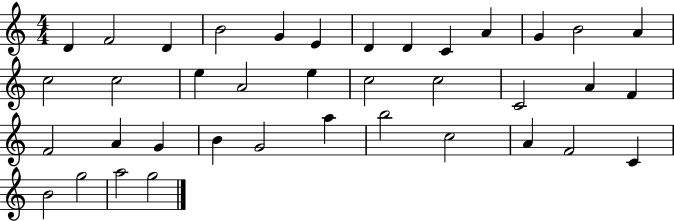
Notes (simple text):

D4/q F4/h D4/q B4/h G4/q E4/q D4/q D4/q C4/q A4/q G4/q B4/h A4/q C5/h C5/h E5/q A4/h E5/q C5/h C5/h C4/h A4/q F4/q F4/h A4/q G4/q B4/q G4/h A5/q B5/h C5/h A4/q F4/h C4/q B4/h G5/h A5/h G5/h